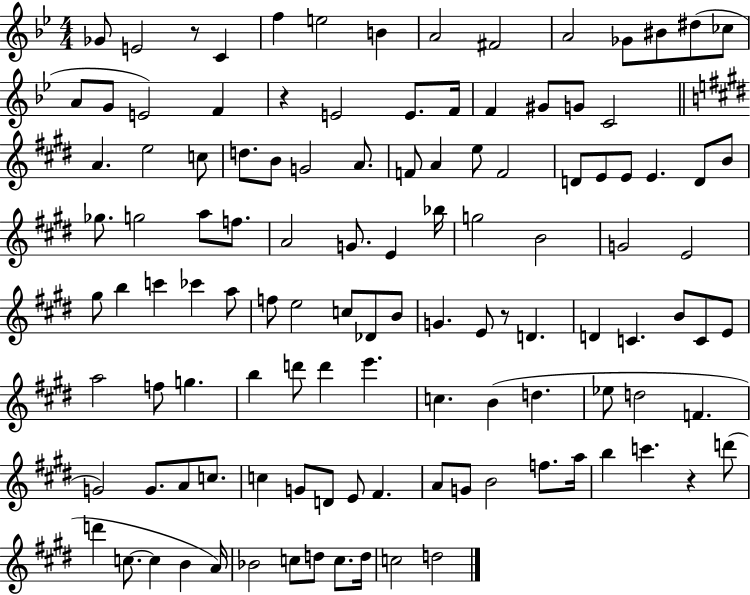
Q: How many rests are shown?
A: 4